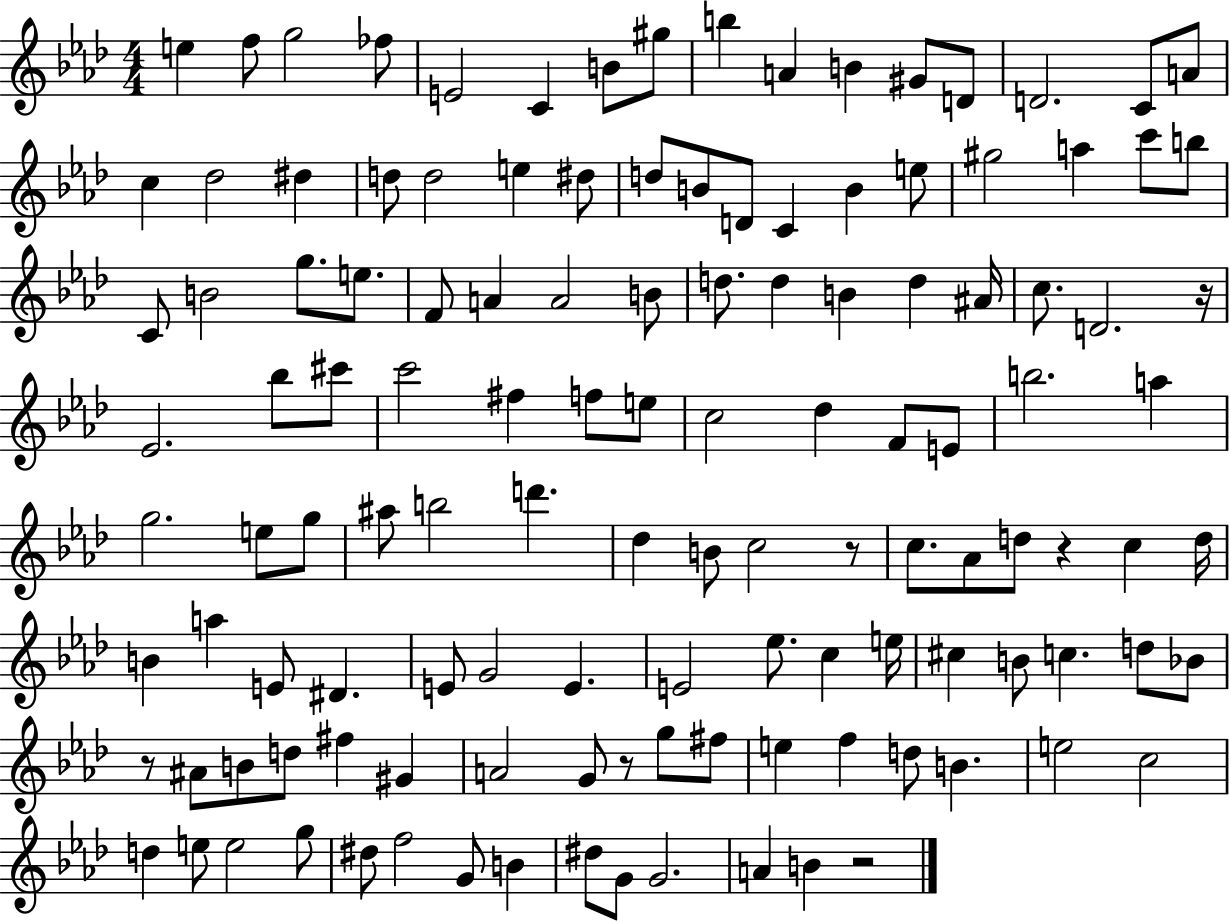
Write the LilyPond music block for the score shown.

{
  \clef treble
  \numericTimeSignature
  \time 4/4
  \key aes \major
  e''4 f''8 g''2 fes''8 | e'2 c'4 b'8 gis''8 | b''4 a'4 b'4 gis'8 d'8 | d'2. c'8 a'8 | \break c''4 des''2 dis''4 | d''8 d''2 e''4 dis''8 | d''8 b'8 d'8 c'4 b'4 e''8 | gis''2 a''4 c'''8 b''8 | \break c'8 b'2 g''8. e''8. | f'8 a'4 a'2 b'8 | d''8. d''4 b'4 d''4 ais'16 | c''8. d'2. r16 | \break ees'2. bes''8 cis'''8 | c'''2 fis''4 f''8 e''8 | c''2 des''4 f'8 e'8 | b''2. a''4 | \break g''2. e''8 g''8 | ais''8 b''2 d'''4. | des''4 b'8 c''2 r8 | c''8. aes'8 d''8 r4 c''4 d''16 | \break b'4 a''4 e'8 dis'4. | e'8 g'2 e'4. | e'2 ees''8. c''4 e''16 | cis''4 b'8 c''4. d''8 bes'8 | \break r8 ais'8 b'8 d''8 fis''4 gis'4 | a'2 g'8 r8 g''8 fis''8 | e''4 f''4 d''8 b'4. | e''2 c''2 | \break d''4 e''8 e''2 g''8 | dis''8 f''2 g'8 b'4 | dis''8 g'8 g'2. | a'4 b'4 r2 | \break \bar "|."
}